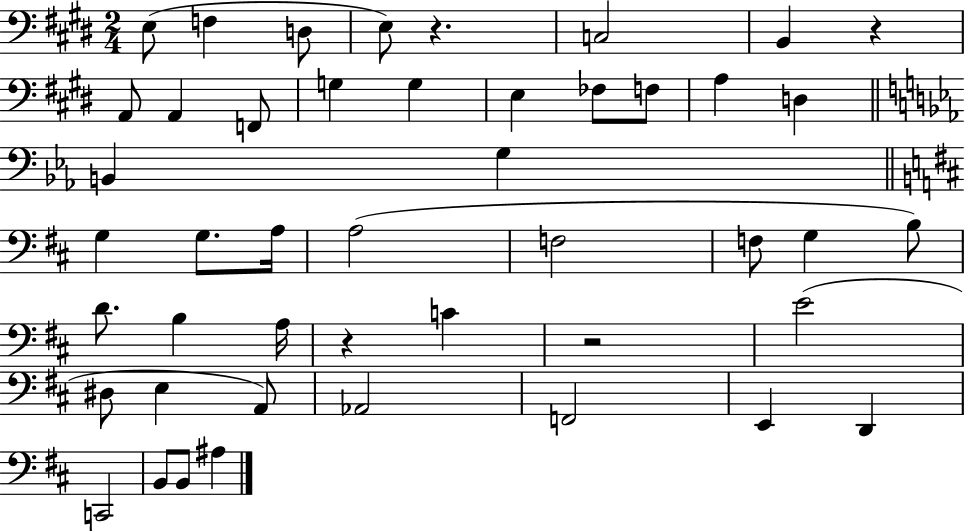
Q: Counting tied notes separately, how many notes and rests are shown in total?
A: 46